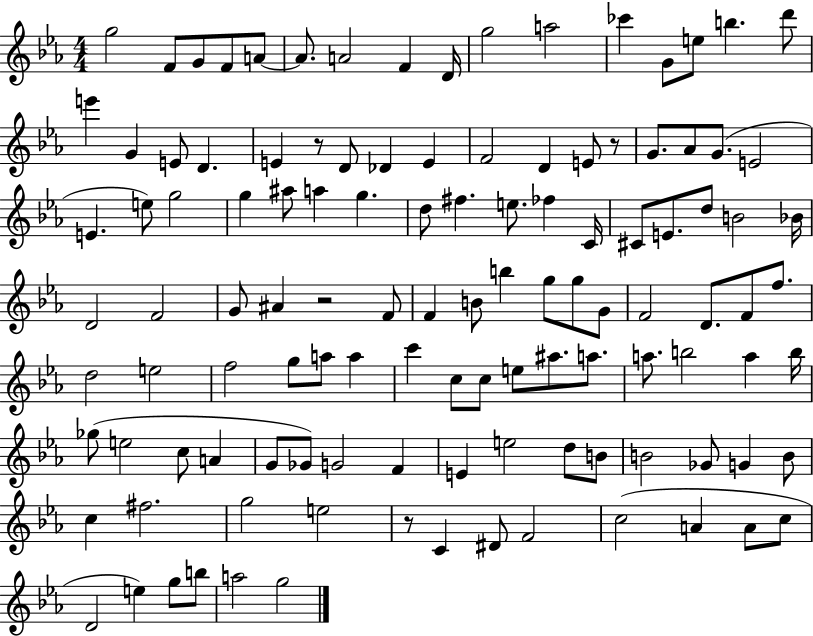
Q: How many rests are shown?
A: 4